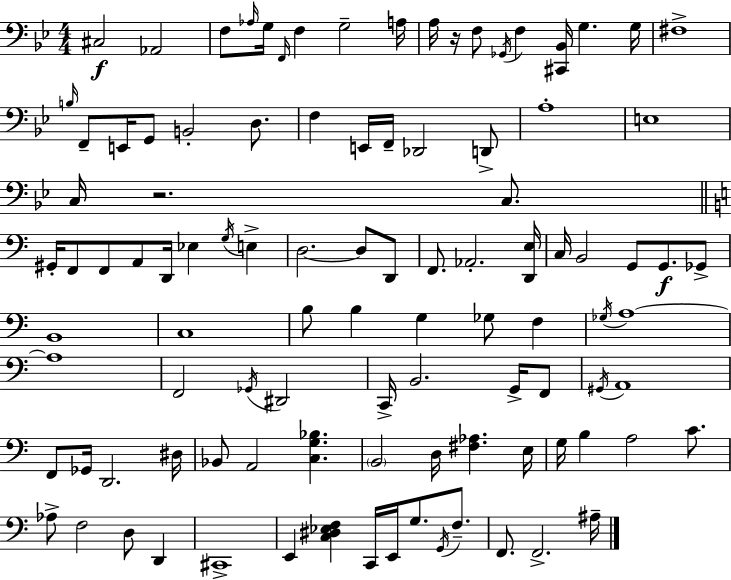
{
  \clef bass
  \numericTimeSignature
  \time 4/4
  \key bes \major
  cis2\f aes,2 | f8 \grace { aes16 } g16 \grace { f,16 } f4 g2-- a16 | a16 r16 f8 \acciaccatura { ges,16 } f4 <cis, bes,>16 g4. g16 | fis1-> | \break \grace { b16 } f,8-- e,16 g,8 b,2-. d8. | f4 e,16 f,16-- des,2 d,8-> | a1-. | e1 | \break c16 r2. c8. | \bar "||" \break \key a \minor gis,16-. f,8 f,8 a,8 d,16 ees4 \acciaccatura { g16 } e4-> | d2.~ d8 d,8 | f,8. aes,2.-. <d, e>16 | c16 b,2 g,8 g,8.\f ges,8-> | \break b,1 | c1 | b8 b4 g4 ges8 f4 | \acciaccatura { ges16 } a1~ | \break a1 | f,2 \acciaccatura { ges,16 } dis,2 | c,16-> b,2. g,16-> f,8 | \acciaccatura { gis,16 } a,1 | \break f,8 ges,16 d,2. dis16 | bes,8 a,2 <c g bes>4. | \parenthesize b,2 d16 <fis aes>4. e16 | g16 b4 a2 c'8. | \break aes8-> f2 d8 d,4 | cis,1-> | e,4 <c dis ees f>4 c,16 e,16 g8. \acciaccatura { g,16 } f8.-- | f,8. f,2.-> ais16-- | \break \bar "|."
}